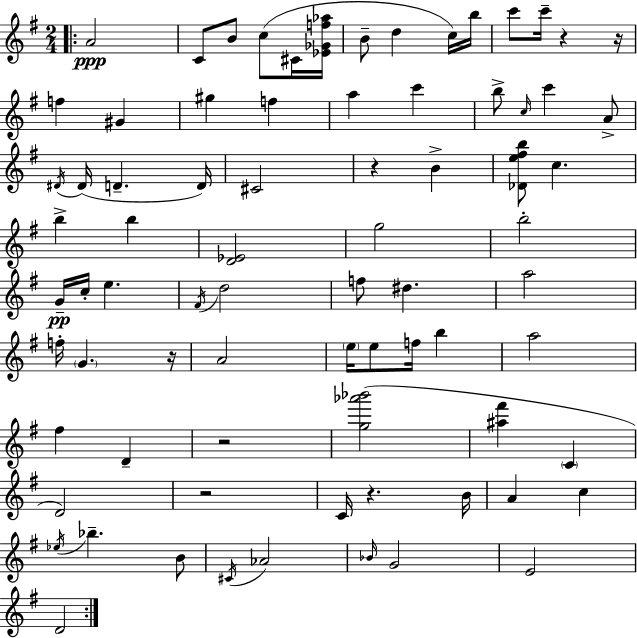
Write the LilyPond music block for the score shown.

{
  \clef treble
  \numericTimeSignature
  \time 2/4
  \key g \major
  \repeat volta 2 { \bar ".|:" a'2\ppp | c'8 b'8 c''8( cis'16 <ees' ges' f'' aes''>16 | b'8-- d''4 c''16) b''16 | c'''8 c'''16-- r4 r16 | \break f''4 gis'4 | gis''4 f''4 | a''4 c'''4 | b''8-> \grace { c''16 } c'''4 a'8-> | \break \acciaccatura { dis'16 } dis'16( d'4.-- d'16) | cis'2 | r4 b'4-> | <des' e'' fis'' b''>8 c''4. | \break b''4-> b''4 | <d' ees'>2 | g''2 | b''2-. | \break g'16--\pp c''16-. e''4. | \acciaccatura { fis'16 } d''2 | f''8 dis''4. | a''2 | \break f''16-. \parenthesize g'4. r16 | a'2 | \parenthesize e''16 e''8 f''16 b''4 | a''2 | \break fis''4 d'4-- | r2 | <g'' aes''' bes'''>2( | <ais'' fis'''>4 \parenthesize c'4 | \break d'2) | r2 | c'16 r4. b'16 | a'4 c''4 | \break \acciaccatura { ees''16 } bes''4.-- b'8 | \acciaccatura { cis'16 } aes'2 | \grace { bes'16 } g'2 | e'2 | \break d'2 | }
}